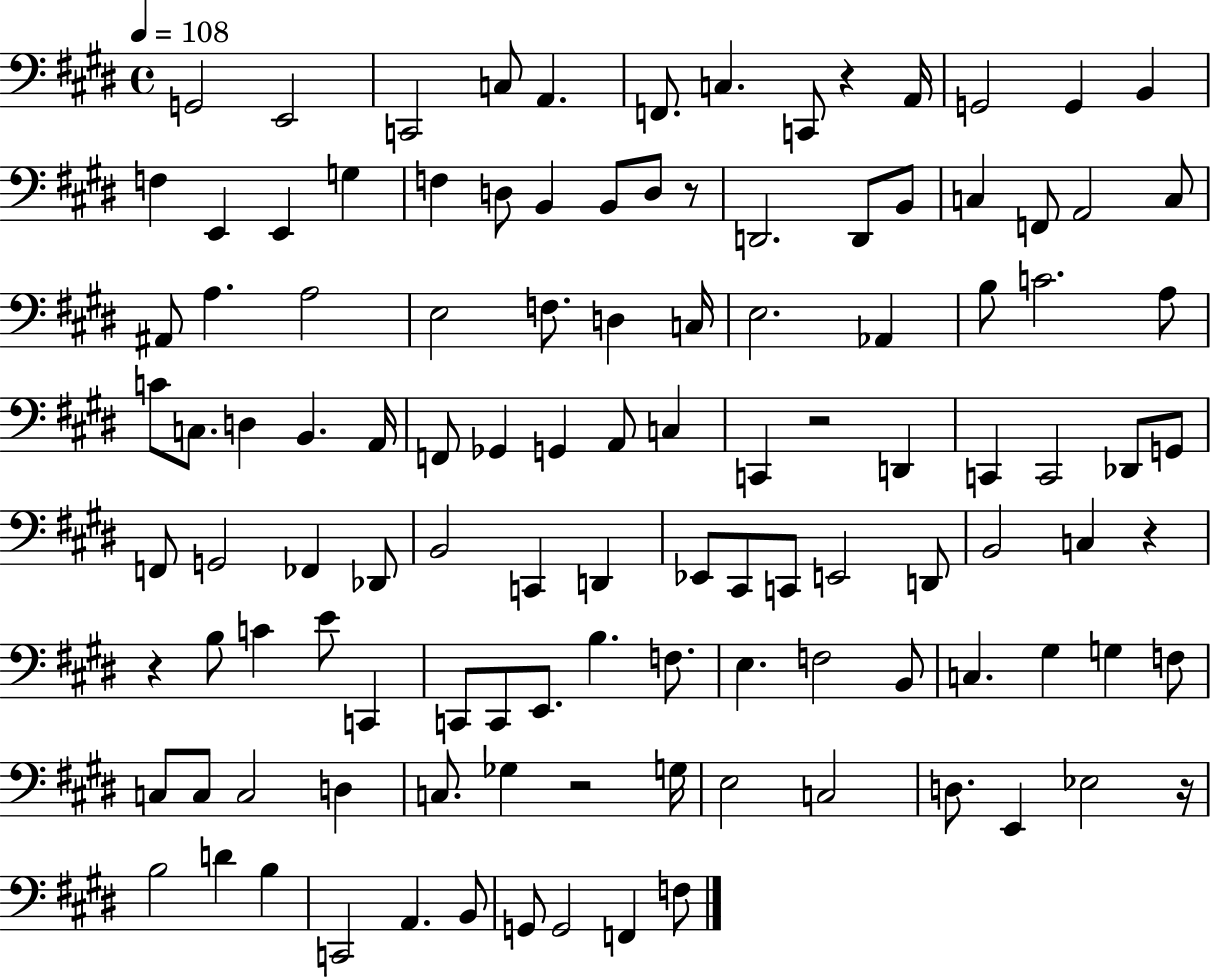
G2/h E2/h C2/h C3/e A2/q. F2/e. C3/q. C2/e R/q A2/s G2/h G2/q B2/q F3/q E2/q E2/q G3/q F3/q D3/e B2/q B2/e D3/e R/e D2/h. D2/e B2/e C3/q F2/e A2/h C3/e A#2/e A3/q. A3/h E3/h F3/e. D3/q C3/s E3/h. Ab2/q B3/e C4/h. A3/e C4/e C3/e. D3/q B2/q. A2/s F2/e Gb2/q G2/q A2/e C3/q C2/q R/h D2/q C2/q C2/h Db2/e G2/e F2/e G2/h Fb2/q Db2/e B2/h C2/q D2/q Eb2/e C#2/e C2/e E2/h D2/e B2/h C3/q R/q R/q B3/e C4/q E4/e C2/q C2/e C2/e E2/e. B3/q. F3/e. E3/q. F3/h B2/e C3/q. G#3/q G3/q F3/e C3/e C3/e C3/h D3/q C3/e. Gb3/q R/h G3/s E3/h C3/h D3/e. E2/q Eb3/h R/s B3/h D4/q B3/q C2/h A2/q. B2/e G2/e G2/h F2/q F3/e